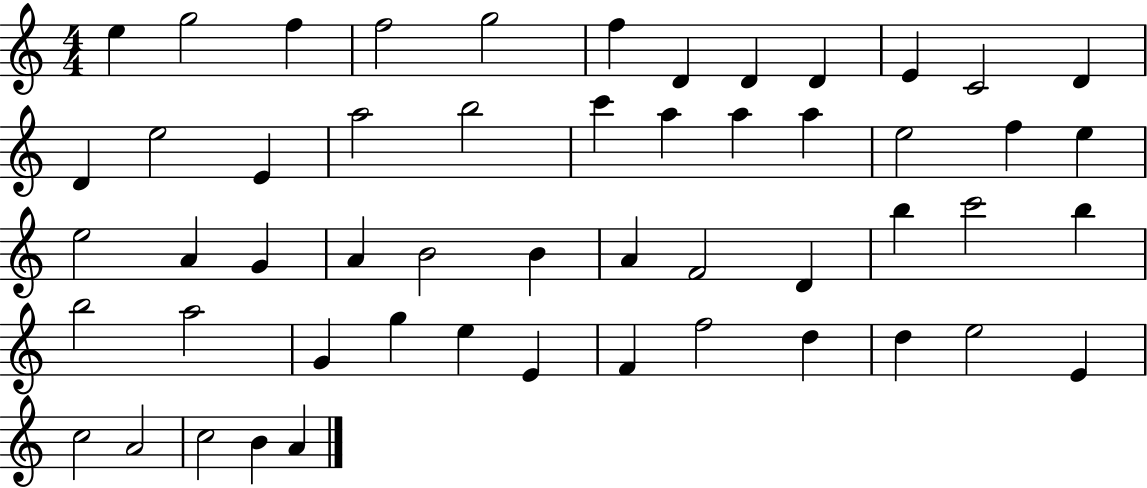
{
  \clef treble
  \numericTimeSignature
  \time 4/4
  \key c \major
  e''4 g''2 f''4 | f''2 g''2 | f''4 d'4 d'4 d'4 | e'4 c'2 d'4 | \break d'4 e''2 e'4 | a''2 b''2 | c'''4 a''4 a''4 a''4 | e''2 f''4 e''4 | \break e''2 a'4 g'4 | a'4 b'2 b'4 | a'4 f'2 d'4 | b''4 c'''2 b''4 | \break b''2 a''2 | g'4 g''4 e''4 e'4 | f'4 f''2 d''4 | d''4 e''2 e'4 | \break c''2 a'2 | c''2 b'4 a'4 | \bar "|."
}